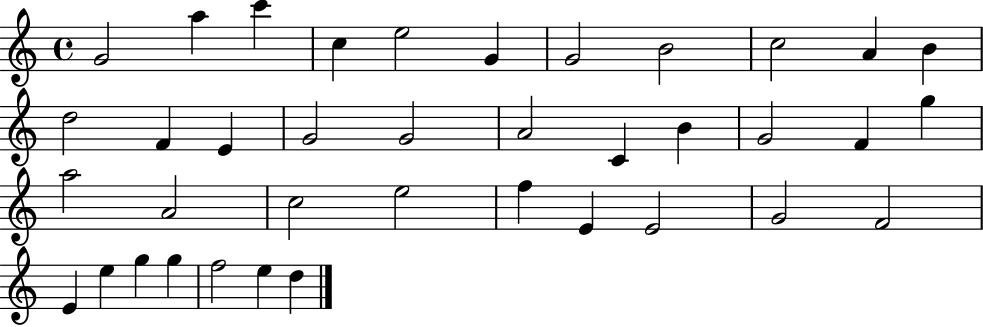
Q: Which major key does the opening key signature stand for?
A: C major